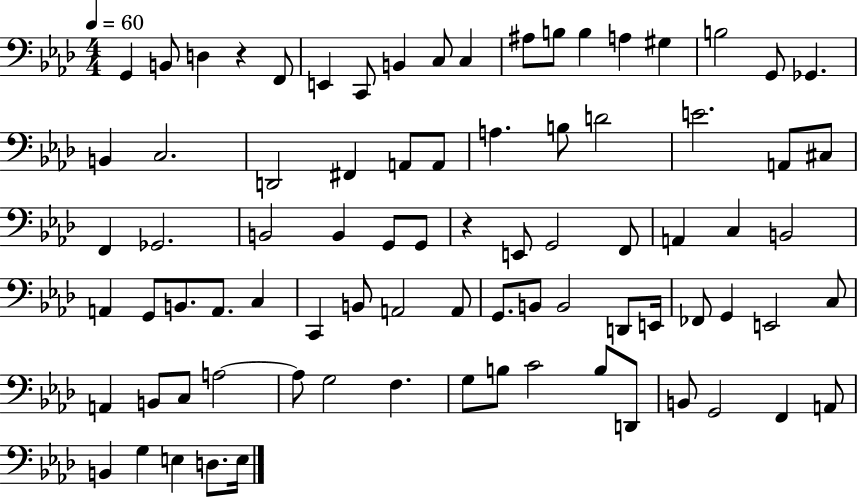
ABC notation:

X:1
T:
M:4/4
L:1/8
Q:1/4=60
K:Ab clef=bass
G,,2 =B,, =D,2 z2 F,, | =E,,2 C,, =B,,2 C, C,2 | ^A, =B, =B,2 =A,2 ^G,2 | =B,4 G,, _G,,3 |
=B,,2 C,6 | =D,,4 ^F,,2 =A,, =A,, | =A,3 =B, =D4 | =E6 =A,, ^C, |
F,,2 _G,,6 | =B,,4 =B,,2 G,, G,, | z2 =E,, G,,4 F,, | =A,,2 C,2 =B,,4 |
=A,,2 G,, =B,,3/2 =A,,3/2 C,2 | C,,2 =B,, =A,,4 =A,, | G,,3/2 =B,, =B,,4 =D,, =E,,/2 | _F,, G,,2 =E,,4 C, |
=A,,2 =B,, C, =A,4- | =A, G,4 F,3 | G, =B, C4 =B, =D,, | =B,, G,,4 F,,2 =A,, |
=B,,2 G,2 =E,2 =D,3/2 =E,/2 |]